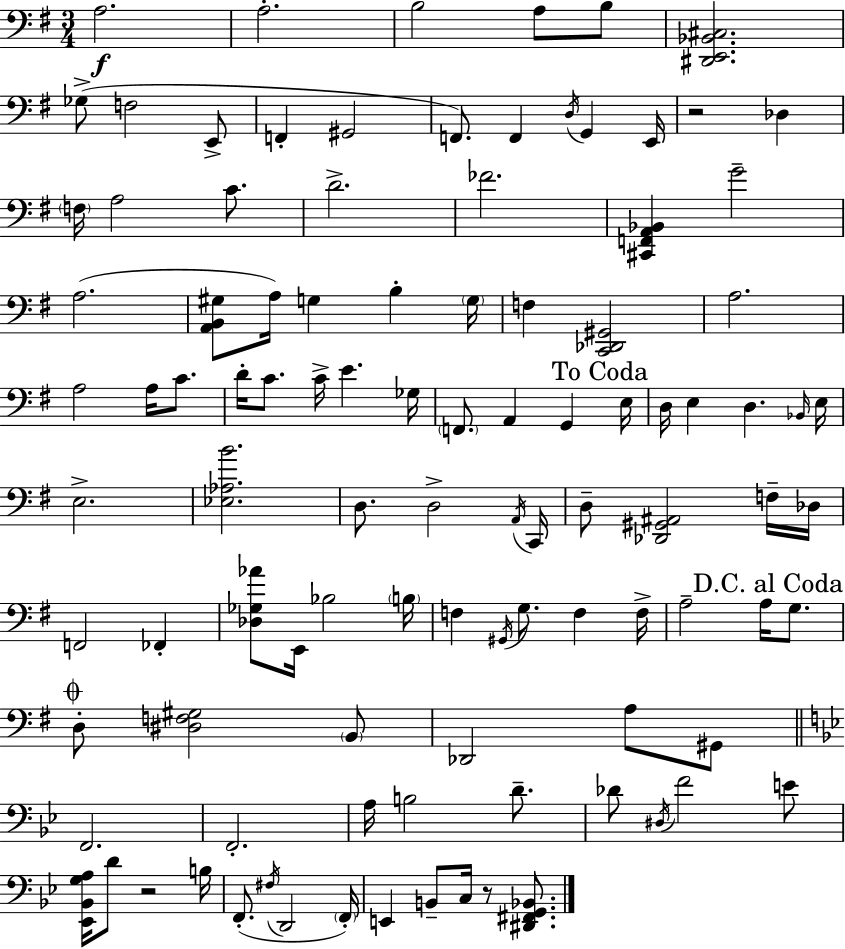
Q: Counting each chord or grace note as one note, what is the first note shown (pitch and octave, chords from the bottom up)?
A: A3